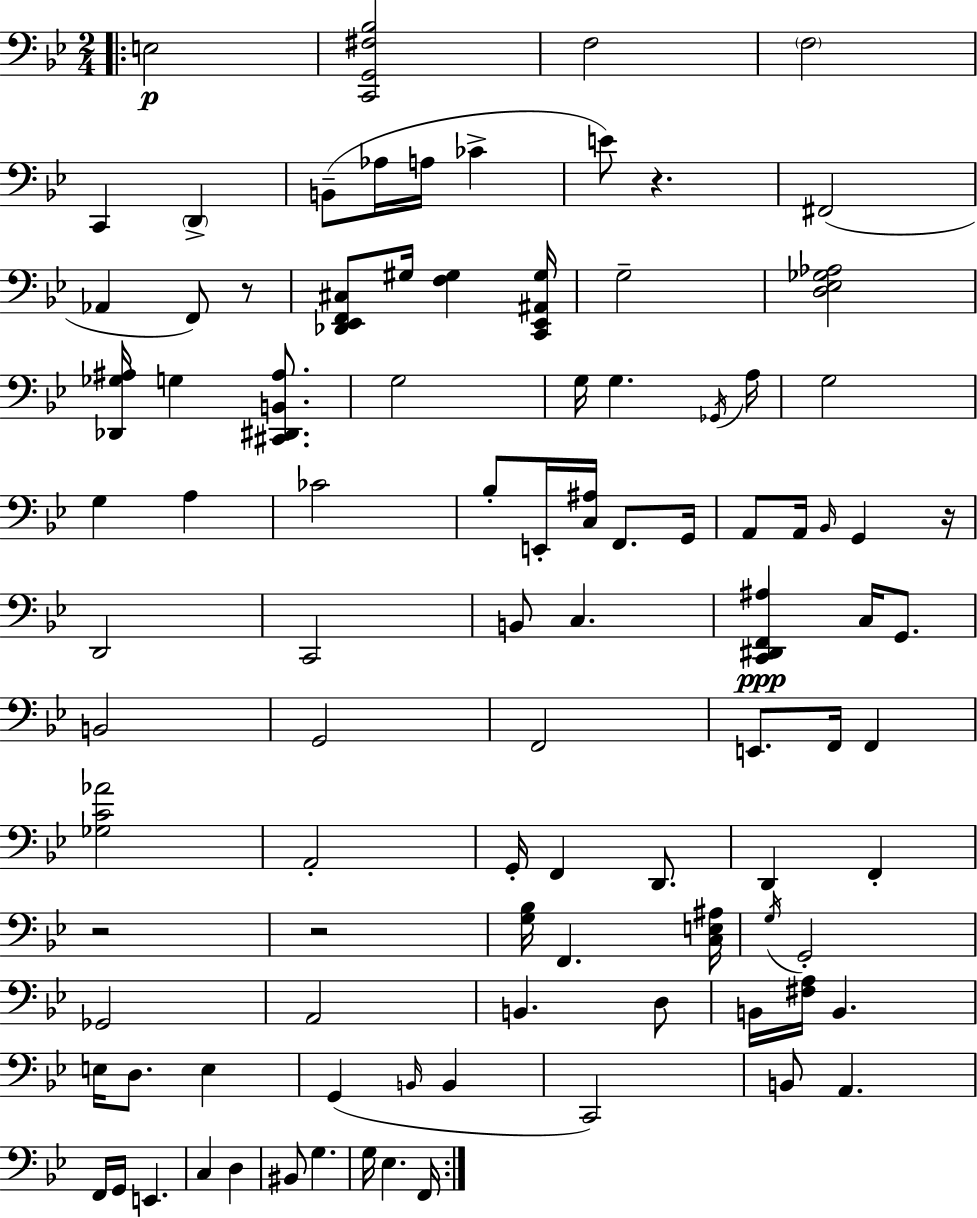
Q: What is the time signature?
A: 2/4